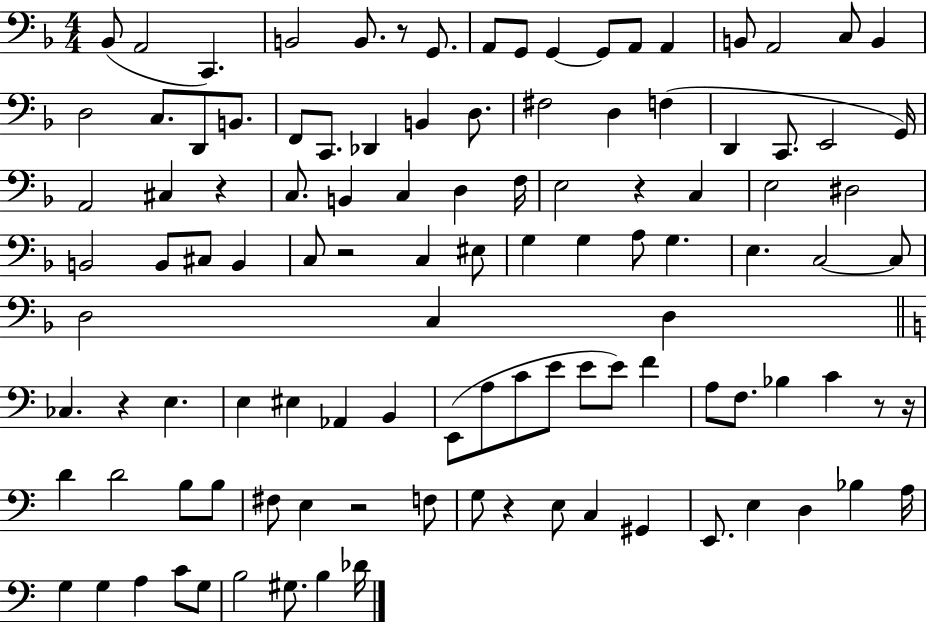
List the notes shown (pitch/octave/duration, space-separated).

Bb2/e A2/h C2/q. B2/h B2/e. R/e G2/e. A2/e G2/e G2/q G2/e A2/e A2/q B2/e A2/h C3/e B2/q D3/h C3/e. D2/e B2/e. F2/e C2/e. Db2/q B2/q D3/e. F#3/h D3/q F3/q D2/q C2/e. E2/h G2/s A2/h C#3/q R/q C3/e. B2/q C3/q D3/q F3/s E3/h R/q C3/q E3/h D#3/h B2/h B2/e C#3/e B2/q C3/e R/h C3/q E#3/e G3/q G3/q A3/e G3/q. E3/q. C3/h C3/e D3/h C3/q D3/q Cb3/q. R/q E3/q. E3/q E#3/q Ab2/q B2/q E2/e A3/e C4/e E4/e E4/e E4/e F4/q A3/e F3/e. Bb3/q C4/q R/e R/s D4/q D4/h B3/e B3/e F#3/e E3/q R/h F3/e G3/e R/q E3/e C3/q G#2/q E2/e. E3/q D3/q Bb3/q A3/s G3/q G3/q A3/q C4/e G3/e B3/h G#3/e. B3/q Db4/s